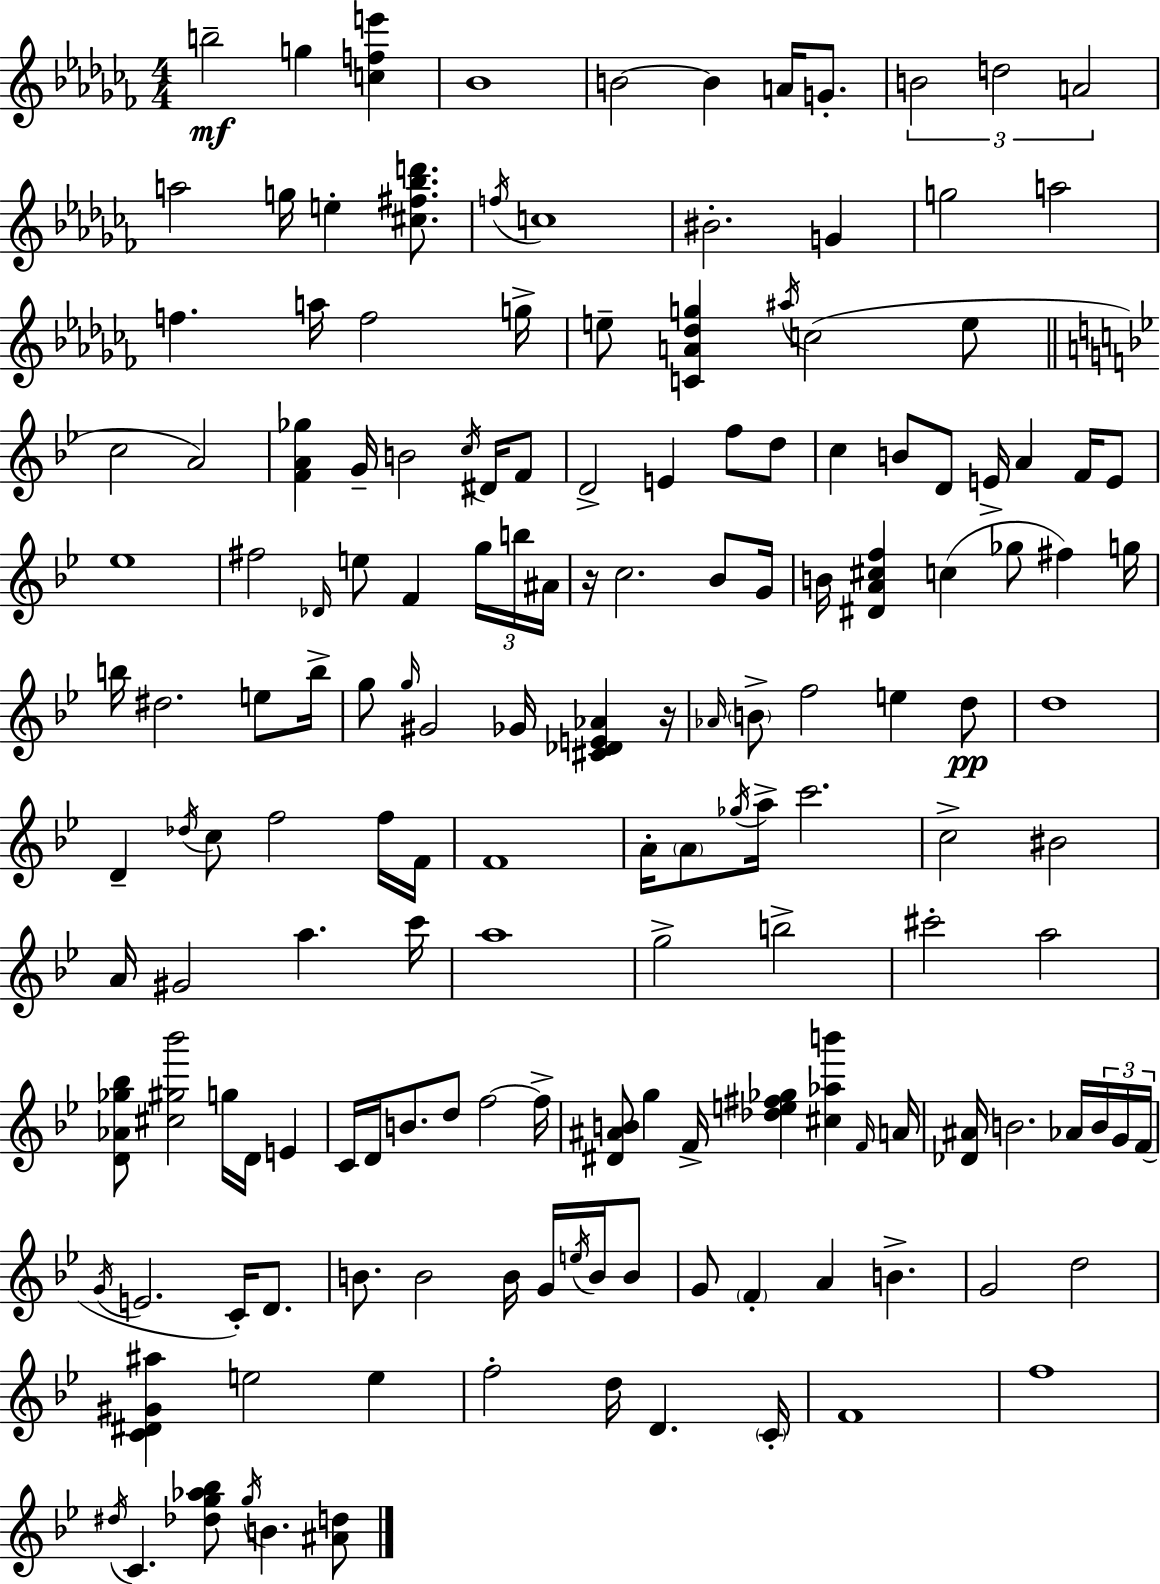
B5/h G5/q [C5,F5,E6]/q Bb4/w B4/h B4/q A4/s G4/e. 3(B4/h D5/h A4/h) A5/h G5/s E5/q [C#5,F#5,Bb5,D6]/e. {F5/s} C5/w B#4/h. G4/q G5/h A5/h F5/q. A5/s F5/h G5/s E5/e [C4,A4,Db5,G5]/q {A#5/s} C5/h E5/e C5/h A4/h [F4,A4,Gb5]/q G4/s B4/h {C5/s} D#4/s F4/e D4/h E4/q F5/e D5/e C5/q B4/e D4/e E4/s A4/q F4/s E4/e Eb5/w F#5/h {Db4/s} E5/e F4/q 3(G5/s B5/s A#4/s) R/s C5/h. Bb4/e G4/s B4/s [D#4,A4,C#5,F5]/q C5/q Gb5/e F#5/q G5/s B5/s D#5/h. E5/e B5/s G5/e {G5/s} G#4/h Gb4/s [C#4,Db4,E4,Ab4]/q R/s {Ab4/s} B4/e F5/h E5/q D5/e D5/w D4/q {Db5/s} C5/e F5/h F5/s F4/s F4/w A4/s A4/e {Gb5/s} A5/s C6/h. C5/h B#4/h A4/s G#4/h A5/q. C6/s A5/w G5/h B5/h C#6/h A5/h [D4,Ab4,Gb5,Bb5]/e [C#5,G#5,Bb6]/h G5/s D4/s E4/q C4/s D4/s B4/e. D5/e F5/h F5/s [D#4,A#4,B4]/e G5/q F4/s [Db5,E5,F#5,Gb5]/q [C#5,Ab5,B6]/q {F4/s} A4/s [Db4,A#4]/s B4/h. Ab4/s 3(B4/s G4/s F4/s) {G4/s} E4/h. C4/s D4/e. B4/e. B4/h B4/s G4/s {E5/s} B4/s B4/e G4/e F4/q A4/q B4/q. G4/h D5/h [C4,D#4,G#4,A#5]/q E5/h E5/q F5/h D5/s D4/q. C4/s F4/w F5/w {D#5/s} C4/q. [Db5,G5,Ab5,Bb5]/e {G5/s} B4/q. [A#4,D5]/e